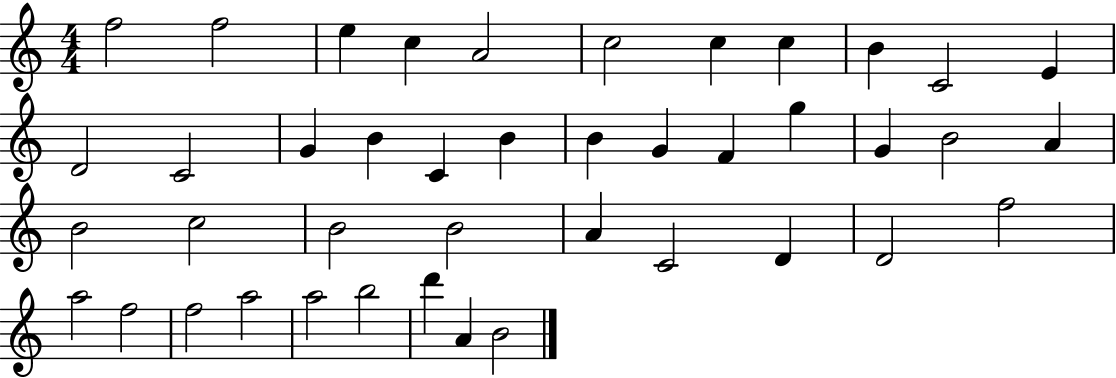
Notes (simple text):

F5/h F5/h E5/q C5/q A4/h C5/h C5/q C5/q B4/q C4/h E4/q D4/h C4/h G4/q B4/q C4/q B4/q B4/q G4/q F4/q G5/q G4/q B4/h A4/q B4/h C5/h B4/h B4/h A4/q C4/h D4/q D4/h F5/h A5/h F5/h F5/h A5/h A5/h B5/h D6/q A4/q B4/h